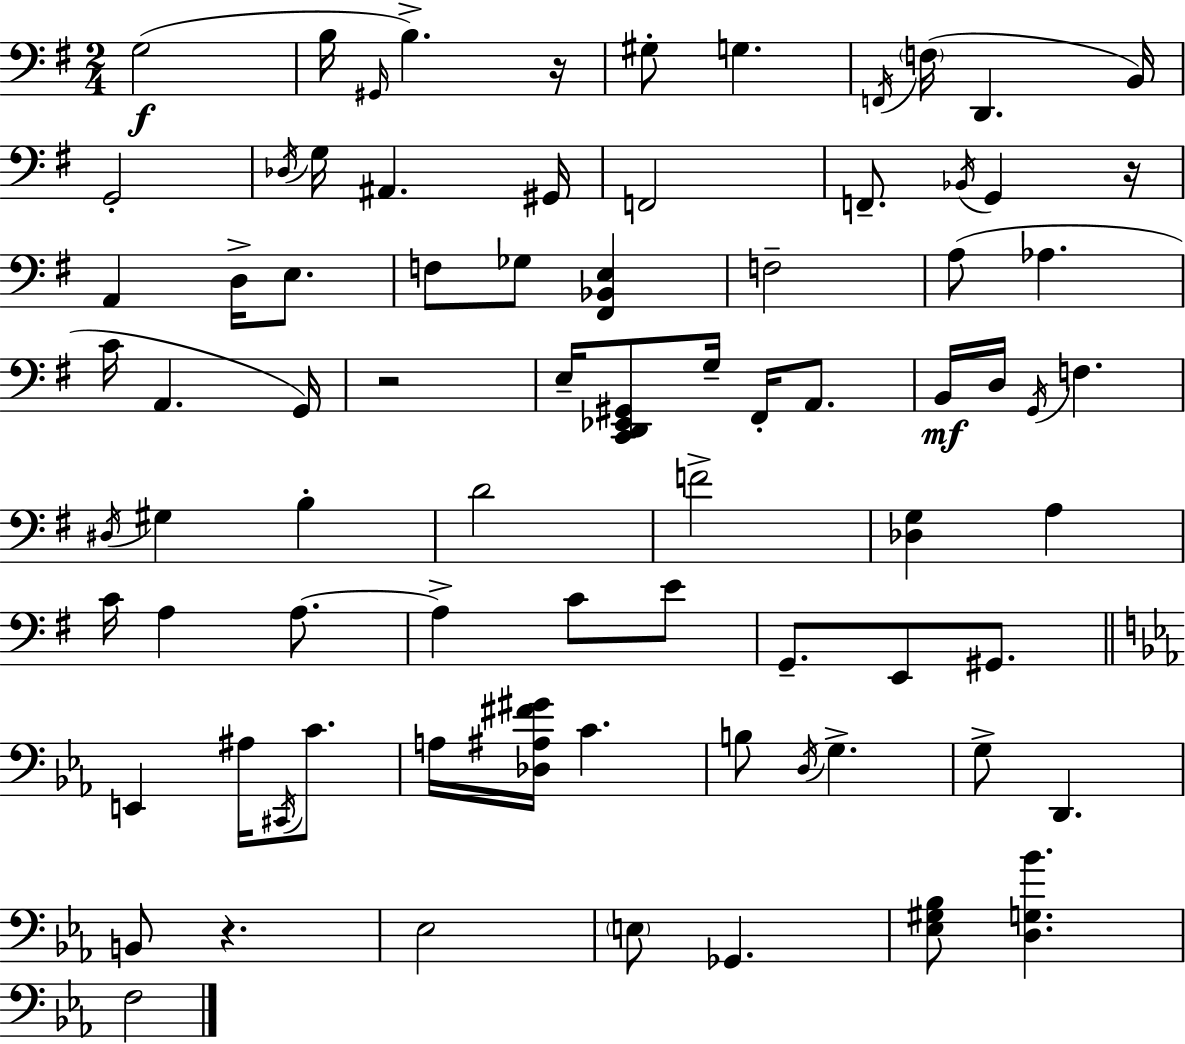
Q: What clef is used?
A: bass